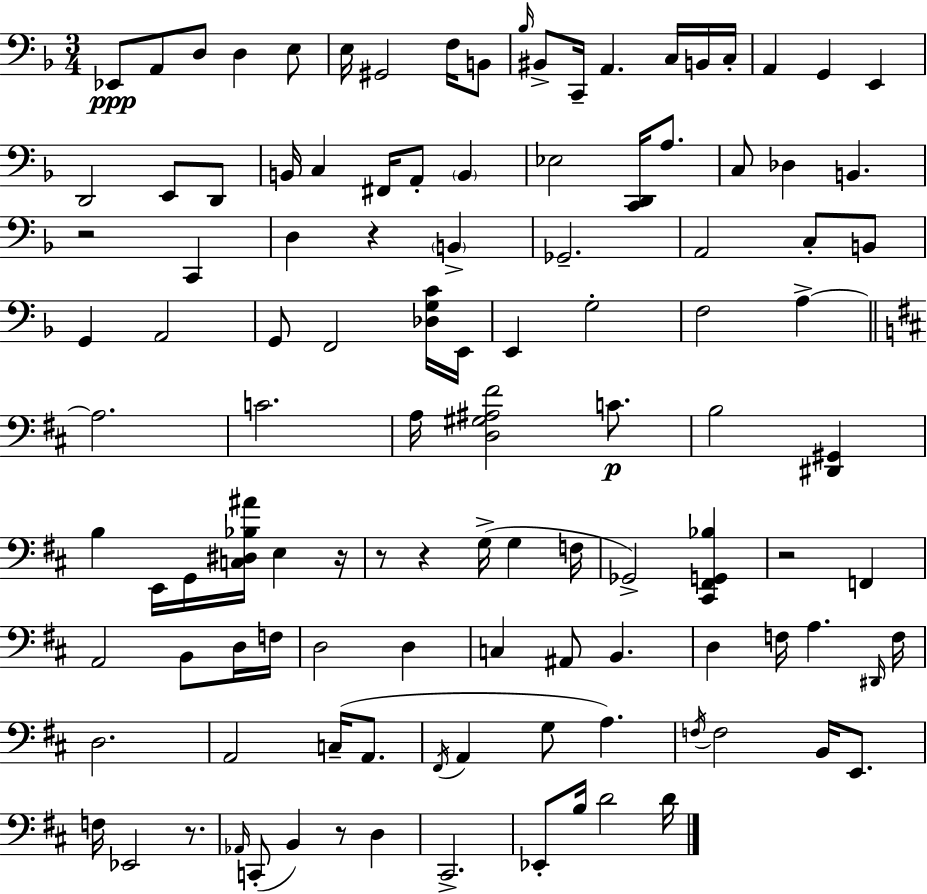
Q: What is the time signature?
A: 3/4